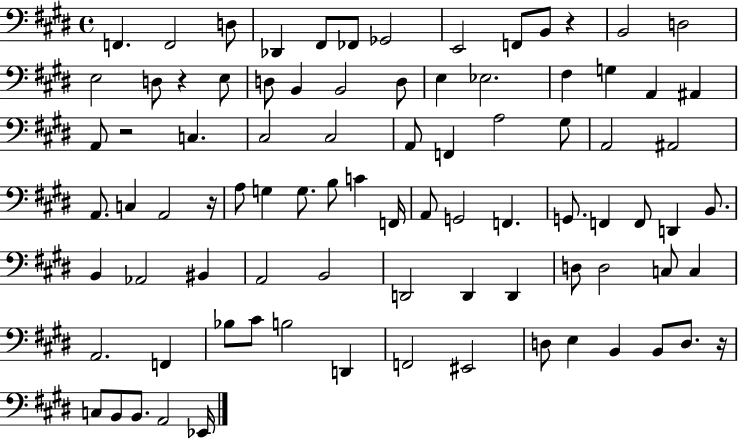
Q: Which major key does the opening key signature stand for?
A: E major